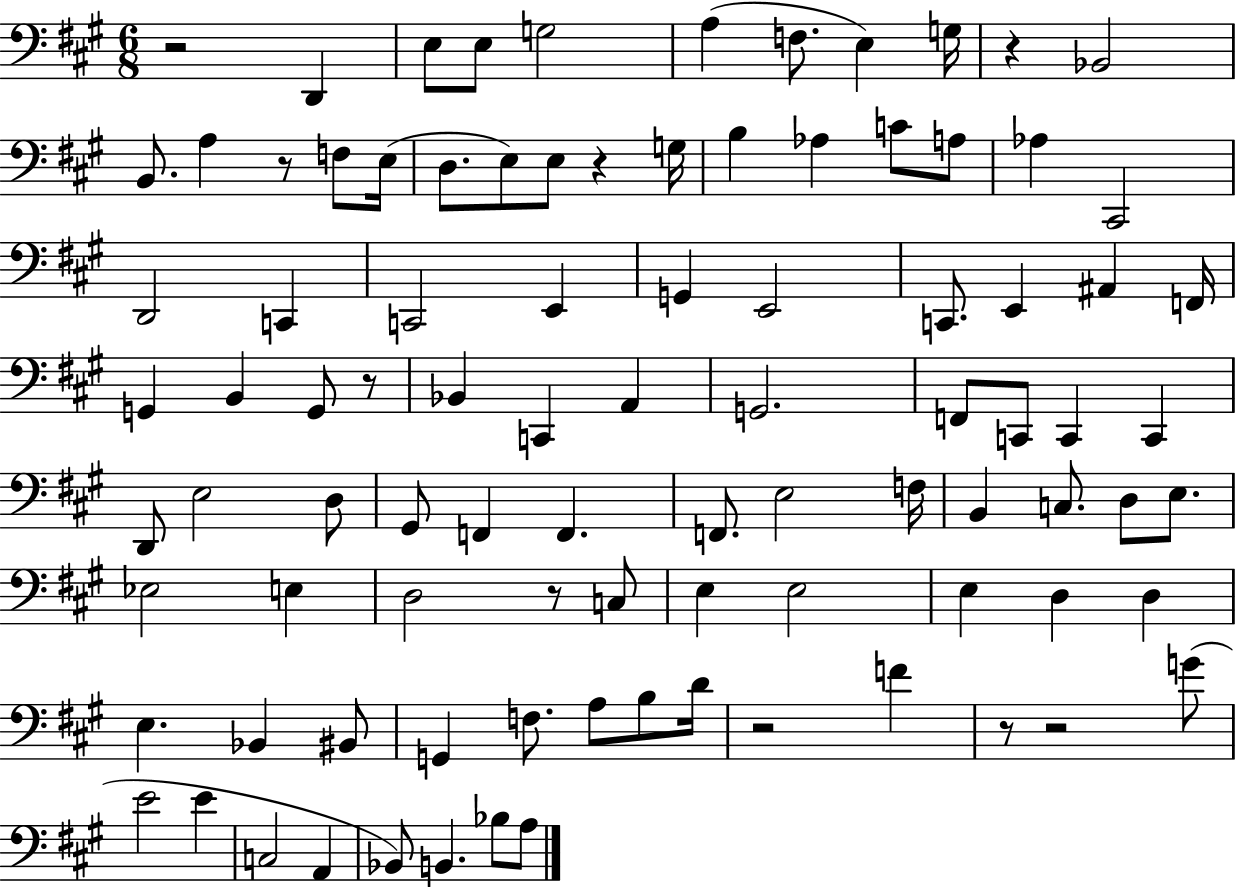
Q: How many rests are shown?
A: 9